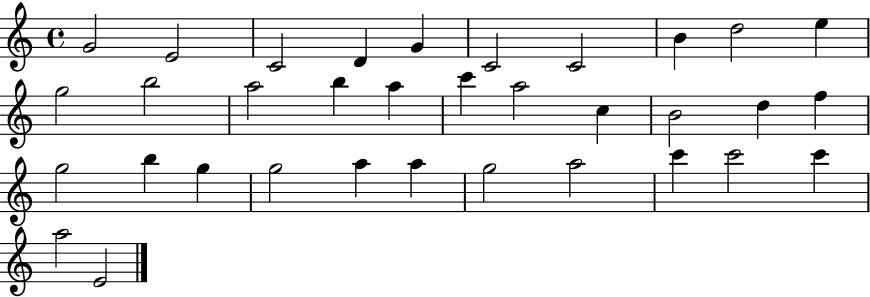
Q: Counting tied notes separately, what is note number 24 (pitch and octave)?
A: G5